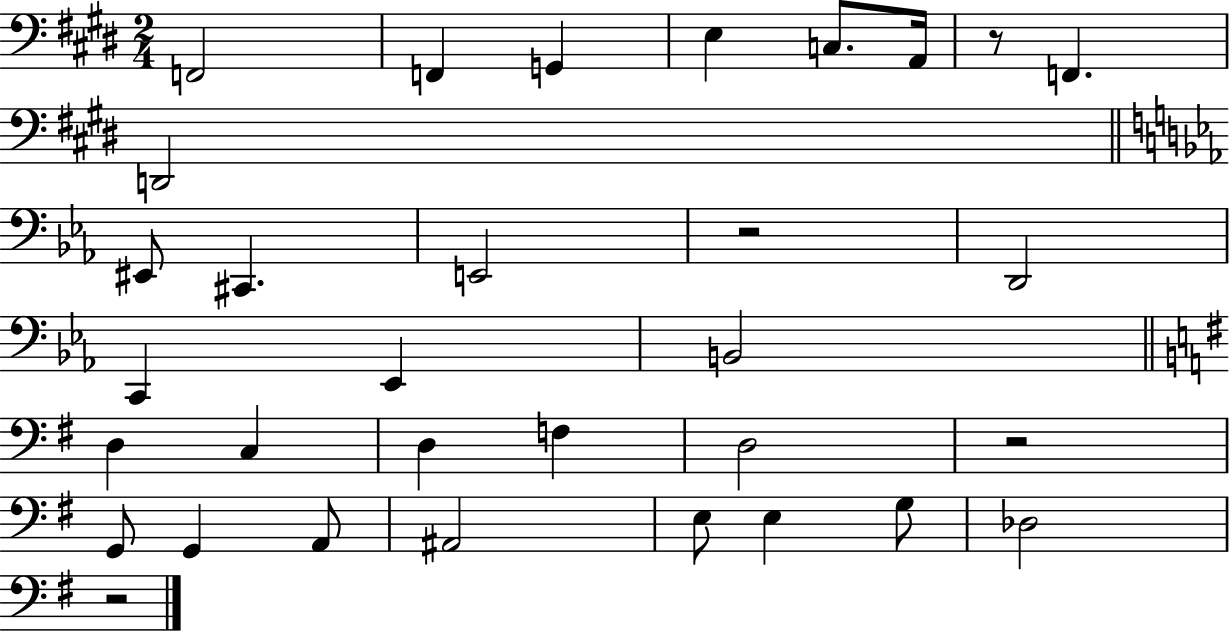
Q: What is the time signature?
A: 2/4